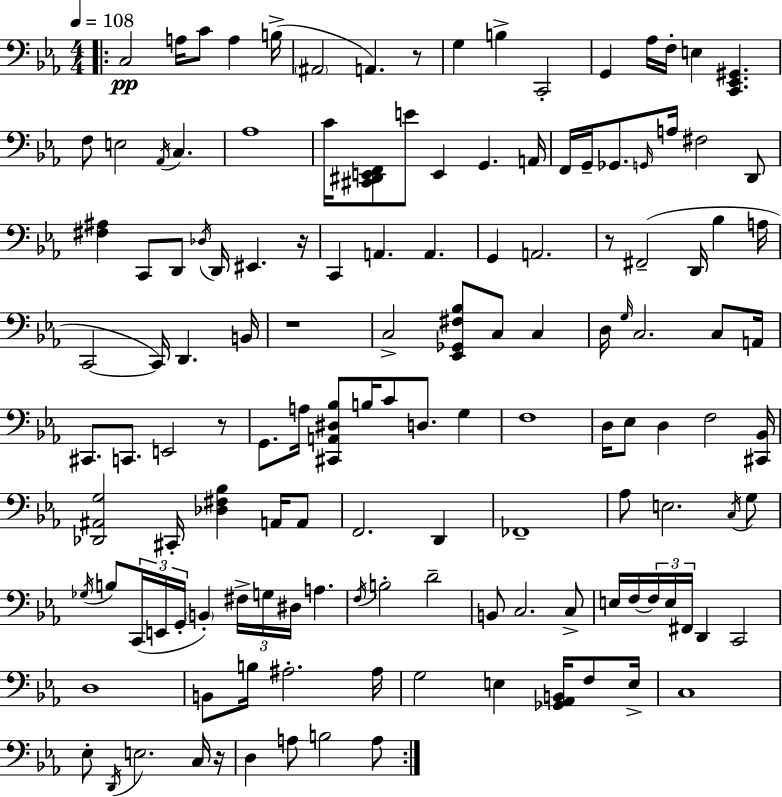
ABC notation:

X:1
T:
M:4/4
L:1/8
Q:1/4=108
K:Cm clef=bass
|: !pp!C,4 =A,/2 C =A,2 (!accent!=B,/2 | ^A,,4 =A,,3) z | G,2 !accent!=B,2 .C,,4 | G,,2 A,/2 .F,/2 =E,2 [C,,_E,,^G,,]3 |
F, =E,4 {/A,,/2} C,3 | A,8 | C/2 [^C,,^D,,=E,,F,,] =E =E,,2 G,,3 =A,,/2 | F,,/2 !tenuto!G,,/2 _G,,3/2 {=G,,/2} =A,/2 ^F,4 D,, |
[^F,^A,]2 C,, D,, {/_D,/2} =D,,/2 ^E,,3 z/2 | C,,2 =A,,3 =A,,3 | G,,2 =A,,6 | z (!tenuto!^F,,4 D,,/2 B,2 =A,/2 |
C,,4- C,,/2) D,,3 =B,,/2 | z8 | !accent!C,4 [E,,_G,,^F,B,] C, C,2 | D,/2 {G,/2} C,6 C, =A,,/2 |
^C,,3/2 =C,,3/2 =E,,4 z | G,,3/2 =A,/2 [^C,,=A,,^D,B,] =B,/2 =C =D,3/2 G,2 | F,8 | D,/2 E, D,2 F,4 [^C,,B,,]/2 |
[_D,,^A,,G,]4 .^C,,/2 [_D,^F,B,]2 =A,,/2 =A,, | F,,6 D,,2 | !tenuto!_F,,8 | A, =E,6 {/C,/2} G, |
{/_G,/2} =B, (3(C,,/2 =E,,/2 .=G,,/2 .=B,,2) (3!accent!^F,/2 =G,/2 ^D,/2 =A,3 | {/F,/2} .=B,4 !tenuto!D4 | =B,, C,6 !accent!C, | =E,/2 F,/2- (3F,/2 =E,/2 ^F,,/2 D,,2 C,,4 |
D,8 | =B,, =B,/2 .^A,6 ^A,/2 | G,4 =E,2 [_G,,A,,=B,,]/2 F, !accent!=E,/2 | C,8 |
.E, {/D,,/2} =E,6 C,/2 z/2 | D,2 =A, =B,4 =A, :|